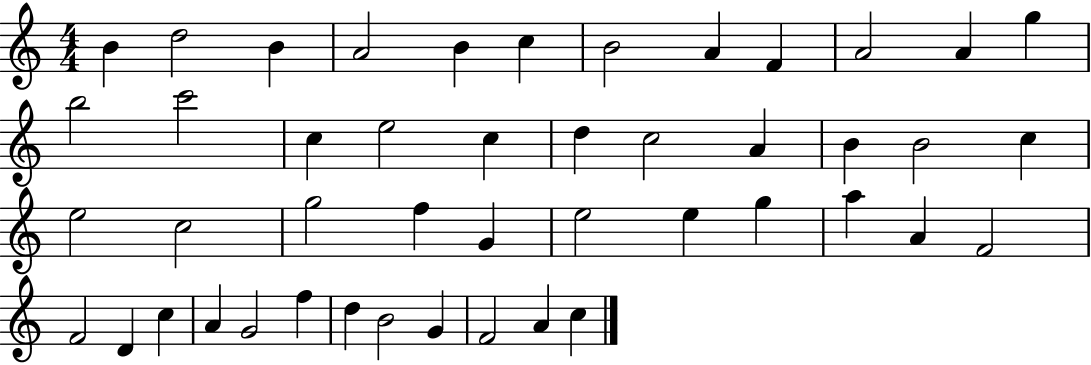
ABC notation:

X:1
T:
M:4/4
L:1/8
K:C
B2 d4 B2 | A4 B2 c2 | B4 A2 F2 | A4 A2 g2 |
b4 c'4 | c2 e4 c2 | d2 c4 A2 | B2 B4 c2 |
e4 c4 | g4 f2 G2 | e4 e2 g2 | a2 A2 F4 |
F4 D2 c2 | A2 G4 f2 | d2 B4 G2 | F4 A2 c2 |]